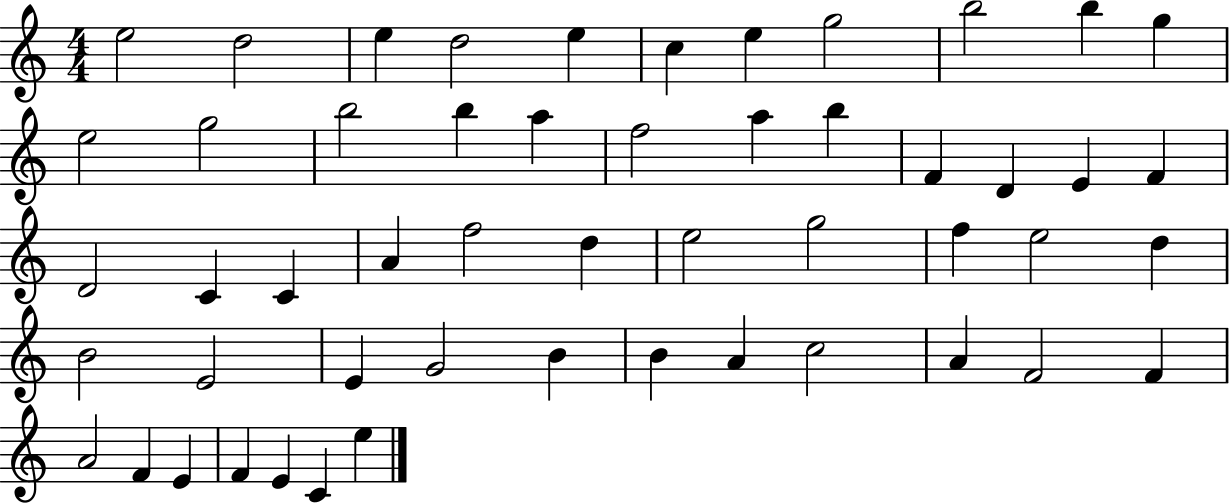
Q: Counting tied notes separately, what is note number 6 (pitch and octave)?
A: C5